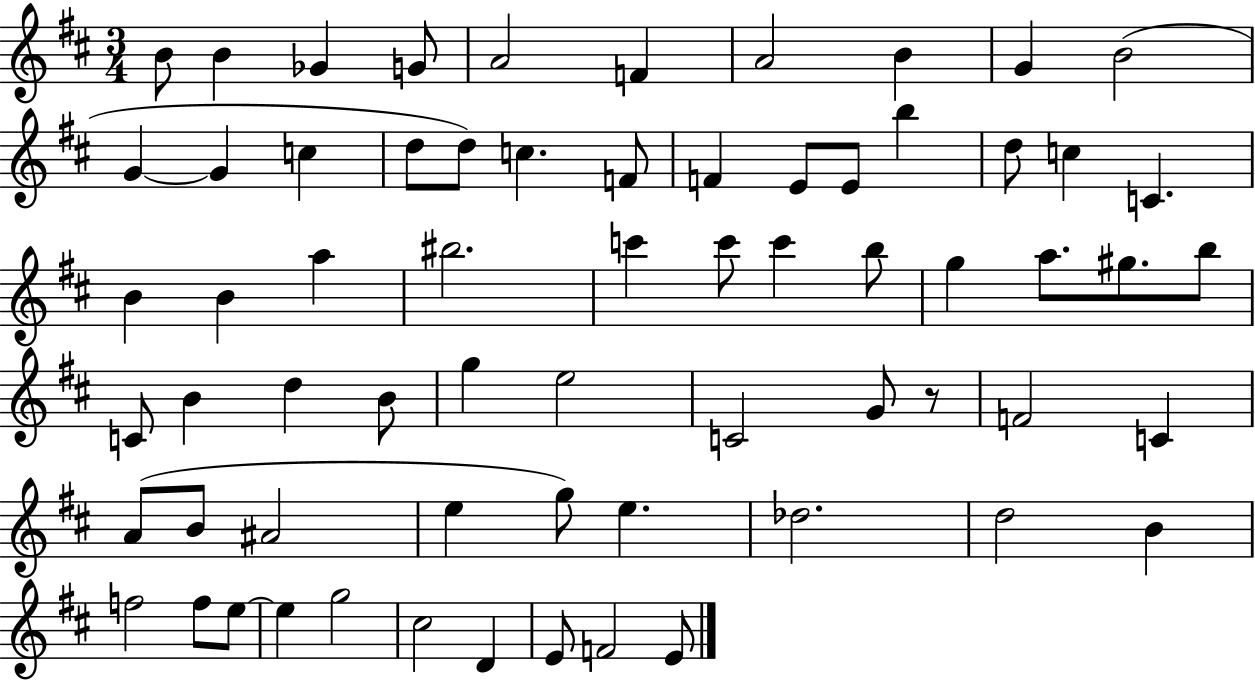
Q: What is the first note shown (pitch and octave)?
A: B4